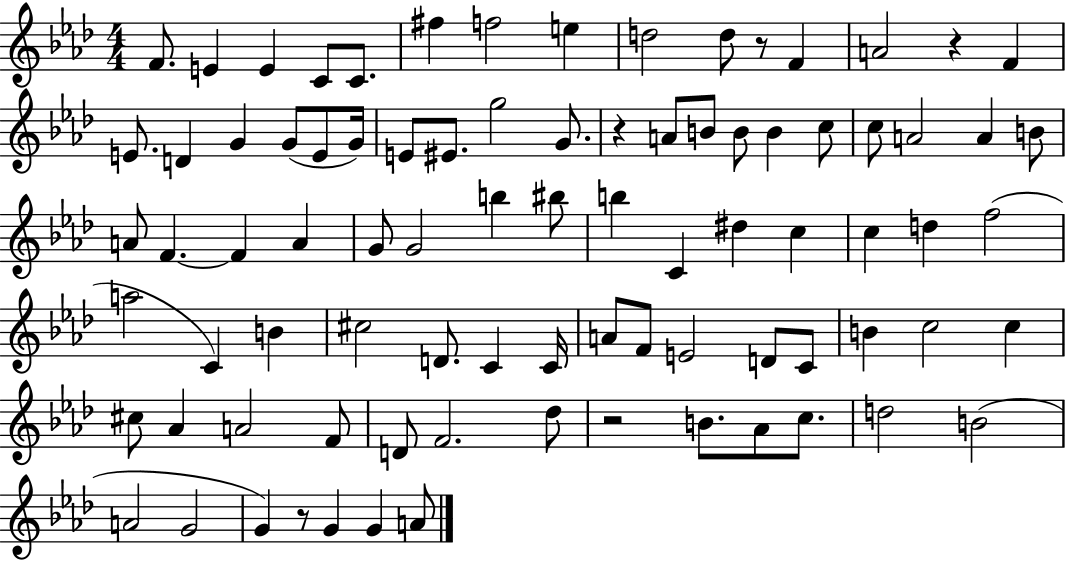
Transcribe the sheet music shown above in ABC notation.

X:1
T:
M:4/4
L:1/8
K:Ab
F3/2 =E2 =E2 C C3/2 | ^f2 =f4 =e2 | =d4 =d z F2 | =A4 z2 F2 |
=E3/2 =D2 G2 (G =E G/2) | =E ^E3/2 g4 G3/2 | z2 =A =B =B =B2 c | c =A4 =A2 =B |
=A F3- F2 =A2 | G G4 =b2 ^b | =b2 C2 ^d2 c2 | c2 =d2 (f4 |
=a4 C2) =B2 | ^c4 =D3/2 =C2 =C/2 | =A F =E4 =D C | =B2 c4 c2 |
^c A2 =A4 F | =D F6 _d | z4 =B3/2 A c3/2 | =d4 (=B4 |
=A4 G4 | G2) z G2 G2 =A |]